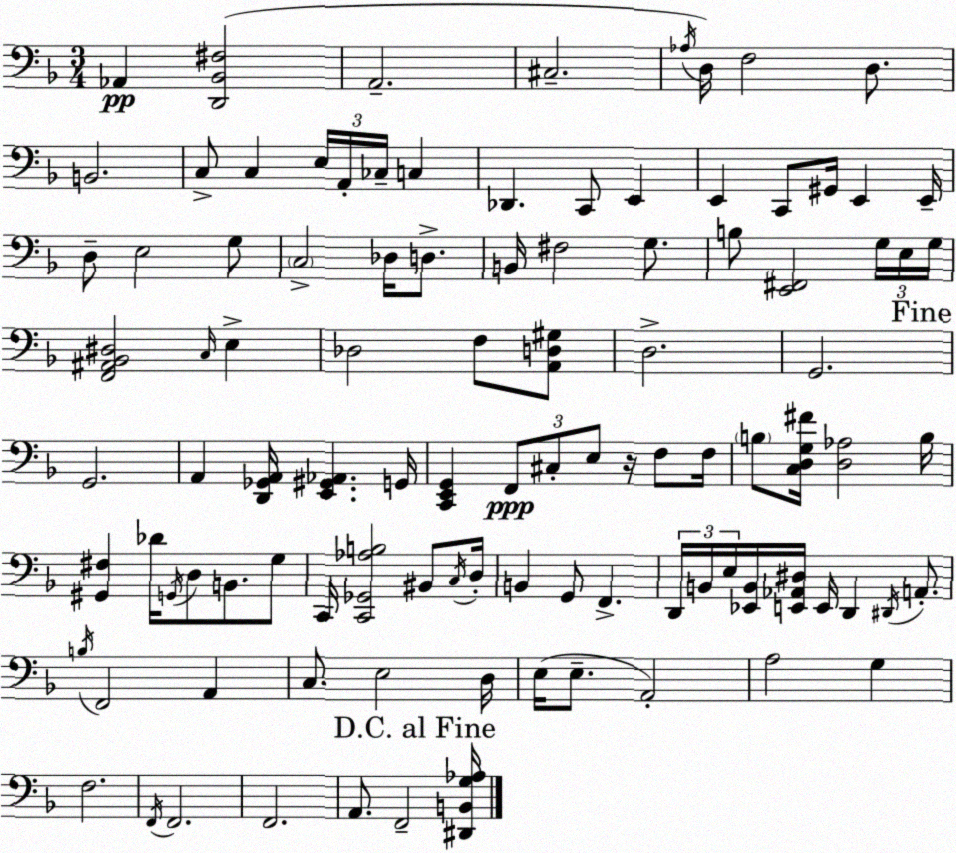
X:1
T:
M:3/4
L:1/8
K:F clef=bass
!pp!_A,,2 ([D,,B,,^F,]4 | !tenuto!A,,6 | !tenuto!^C,6 | {/_A,/2} D,/2) F,4 D,3/2 |
=B,,6 | !accent!C, C,2 (3E,/2 .A,,/2 !tenuto!_C,/2 =C,2 | _D,,3 C,, E,,2 | E,,2 C,, ^G,,/2 E,,2 !tenuto!E,,/2 |
!tenuto!D, E,4 G, | !accent!C,4 _D,/2 !accent!=D,3/2 | =B,,/2 ^F,4 G,3/2 | =B, [E,,^F,,]4 (3G,/2 E,/2 G,/2 |
[F,,^A,,B,,^D,]4 {C,/2} !accent!E,2 | _D,4 F, [A,,=D,^G,] | !accent!D,6 | G,,6 "^Fine"|
G,,6 | A,,2 [D,,_G,,A,,]/2 [E,,^G,,_A,,]3 =G,,/2 | [C,,E,,G,,]2 (3!ppp!F,, .^C, E, z/2 F, F,/2 | =B, [C,D,G,^F]/2 [D,_A,]4 =B,/2 |
[^G,,^F,]2 _D/2 {/=G,,/2} =D, =B,,3/2 =G, | C,,/2 [C,,_G,,_A,=B,]4 ^B,, {/C,/2} .D,/2 | =B,,2 G,, !accent!F,,3 | (3D,,/2 =B,,/2 E,/2 [_E,,=B,,]/2 [=E,,_A,,^D,]/2 =E,,/2 =D,,2 {/^D,,/2} .=A,,3/2 |
{/=B,/2} F,,4 A,,2 | C,3/2 E,4 D,/2 | (E,/2 !tenuto!E,3/2 .A,,4) | A,4 G,2 |
F,6 | {/F,,/2} F,,6 | F,,6 | A,,3/2 !tenuto!F,,4 [^D,,=B,,G,_A,]/2 "^D.C. al Fine"|]